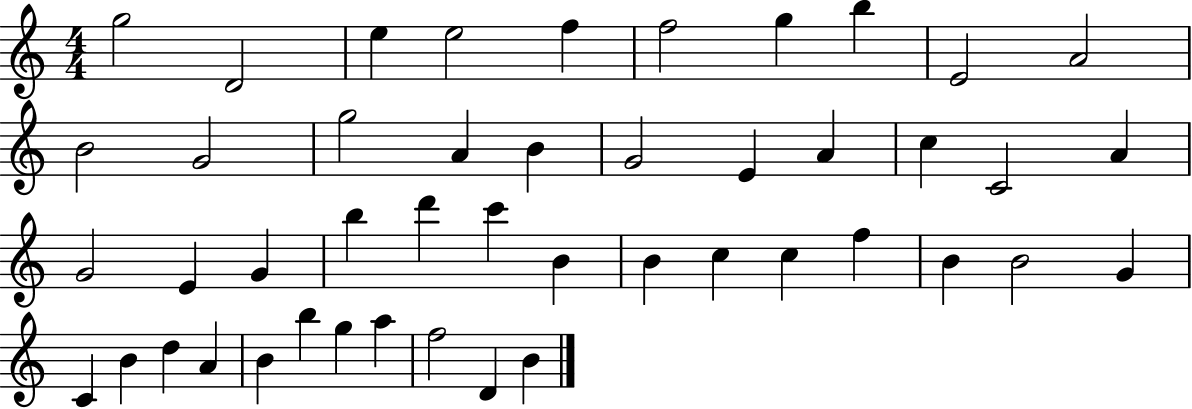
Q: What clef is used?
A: treble